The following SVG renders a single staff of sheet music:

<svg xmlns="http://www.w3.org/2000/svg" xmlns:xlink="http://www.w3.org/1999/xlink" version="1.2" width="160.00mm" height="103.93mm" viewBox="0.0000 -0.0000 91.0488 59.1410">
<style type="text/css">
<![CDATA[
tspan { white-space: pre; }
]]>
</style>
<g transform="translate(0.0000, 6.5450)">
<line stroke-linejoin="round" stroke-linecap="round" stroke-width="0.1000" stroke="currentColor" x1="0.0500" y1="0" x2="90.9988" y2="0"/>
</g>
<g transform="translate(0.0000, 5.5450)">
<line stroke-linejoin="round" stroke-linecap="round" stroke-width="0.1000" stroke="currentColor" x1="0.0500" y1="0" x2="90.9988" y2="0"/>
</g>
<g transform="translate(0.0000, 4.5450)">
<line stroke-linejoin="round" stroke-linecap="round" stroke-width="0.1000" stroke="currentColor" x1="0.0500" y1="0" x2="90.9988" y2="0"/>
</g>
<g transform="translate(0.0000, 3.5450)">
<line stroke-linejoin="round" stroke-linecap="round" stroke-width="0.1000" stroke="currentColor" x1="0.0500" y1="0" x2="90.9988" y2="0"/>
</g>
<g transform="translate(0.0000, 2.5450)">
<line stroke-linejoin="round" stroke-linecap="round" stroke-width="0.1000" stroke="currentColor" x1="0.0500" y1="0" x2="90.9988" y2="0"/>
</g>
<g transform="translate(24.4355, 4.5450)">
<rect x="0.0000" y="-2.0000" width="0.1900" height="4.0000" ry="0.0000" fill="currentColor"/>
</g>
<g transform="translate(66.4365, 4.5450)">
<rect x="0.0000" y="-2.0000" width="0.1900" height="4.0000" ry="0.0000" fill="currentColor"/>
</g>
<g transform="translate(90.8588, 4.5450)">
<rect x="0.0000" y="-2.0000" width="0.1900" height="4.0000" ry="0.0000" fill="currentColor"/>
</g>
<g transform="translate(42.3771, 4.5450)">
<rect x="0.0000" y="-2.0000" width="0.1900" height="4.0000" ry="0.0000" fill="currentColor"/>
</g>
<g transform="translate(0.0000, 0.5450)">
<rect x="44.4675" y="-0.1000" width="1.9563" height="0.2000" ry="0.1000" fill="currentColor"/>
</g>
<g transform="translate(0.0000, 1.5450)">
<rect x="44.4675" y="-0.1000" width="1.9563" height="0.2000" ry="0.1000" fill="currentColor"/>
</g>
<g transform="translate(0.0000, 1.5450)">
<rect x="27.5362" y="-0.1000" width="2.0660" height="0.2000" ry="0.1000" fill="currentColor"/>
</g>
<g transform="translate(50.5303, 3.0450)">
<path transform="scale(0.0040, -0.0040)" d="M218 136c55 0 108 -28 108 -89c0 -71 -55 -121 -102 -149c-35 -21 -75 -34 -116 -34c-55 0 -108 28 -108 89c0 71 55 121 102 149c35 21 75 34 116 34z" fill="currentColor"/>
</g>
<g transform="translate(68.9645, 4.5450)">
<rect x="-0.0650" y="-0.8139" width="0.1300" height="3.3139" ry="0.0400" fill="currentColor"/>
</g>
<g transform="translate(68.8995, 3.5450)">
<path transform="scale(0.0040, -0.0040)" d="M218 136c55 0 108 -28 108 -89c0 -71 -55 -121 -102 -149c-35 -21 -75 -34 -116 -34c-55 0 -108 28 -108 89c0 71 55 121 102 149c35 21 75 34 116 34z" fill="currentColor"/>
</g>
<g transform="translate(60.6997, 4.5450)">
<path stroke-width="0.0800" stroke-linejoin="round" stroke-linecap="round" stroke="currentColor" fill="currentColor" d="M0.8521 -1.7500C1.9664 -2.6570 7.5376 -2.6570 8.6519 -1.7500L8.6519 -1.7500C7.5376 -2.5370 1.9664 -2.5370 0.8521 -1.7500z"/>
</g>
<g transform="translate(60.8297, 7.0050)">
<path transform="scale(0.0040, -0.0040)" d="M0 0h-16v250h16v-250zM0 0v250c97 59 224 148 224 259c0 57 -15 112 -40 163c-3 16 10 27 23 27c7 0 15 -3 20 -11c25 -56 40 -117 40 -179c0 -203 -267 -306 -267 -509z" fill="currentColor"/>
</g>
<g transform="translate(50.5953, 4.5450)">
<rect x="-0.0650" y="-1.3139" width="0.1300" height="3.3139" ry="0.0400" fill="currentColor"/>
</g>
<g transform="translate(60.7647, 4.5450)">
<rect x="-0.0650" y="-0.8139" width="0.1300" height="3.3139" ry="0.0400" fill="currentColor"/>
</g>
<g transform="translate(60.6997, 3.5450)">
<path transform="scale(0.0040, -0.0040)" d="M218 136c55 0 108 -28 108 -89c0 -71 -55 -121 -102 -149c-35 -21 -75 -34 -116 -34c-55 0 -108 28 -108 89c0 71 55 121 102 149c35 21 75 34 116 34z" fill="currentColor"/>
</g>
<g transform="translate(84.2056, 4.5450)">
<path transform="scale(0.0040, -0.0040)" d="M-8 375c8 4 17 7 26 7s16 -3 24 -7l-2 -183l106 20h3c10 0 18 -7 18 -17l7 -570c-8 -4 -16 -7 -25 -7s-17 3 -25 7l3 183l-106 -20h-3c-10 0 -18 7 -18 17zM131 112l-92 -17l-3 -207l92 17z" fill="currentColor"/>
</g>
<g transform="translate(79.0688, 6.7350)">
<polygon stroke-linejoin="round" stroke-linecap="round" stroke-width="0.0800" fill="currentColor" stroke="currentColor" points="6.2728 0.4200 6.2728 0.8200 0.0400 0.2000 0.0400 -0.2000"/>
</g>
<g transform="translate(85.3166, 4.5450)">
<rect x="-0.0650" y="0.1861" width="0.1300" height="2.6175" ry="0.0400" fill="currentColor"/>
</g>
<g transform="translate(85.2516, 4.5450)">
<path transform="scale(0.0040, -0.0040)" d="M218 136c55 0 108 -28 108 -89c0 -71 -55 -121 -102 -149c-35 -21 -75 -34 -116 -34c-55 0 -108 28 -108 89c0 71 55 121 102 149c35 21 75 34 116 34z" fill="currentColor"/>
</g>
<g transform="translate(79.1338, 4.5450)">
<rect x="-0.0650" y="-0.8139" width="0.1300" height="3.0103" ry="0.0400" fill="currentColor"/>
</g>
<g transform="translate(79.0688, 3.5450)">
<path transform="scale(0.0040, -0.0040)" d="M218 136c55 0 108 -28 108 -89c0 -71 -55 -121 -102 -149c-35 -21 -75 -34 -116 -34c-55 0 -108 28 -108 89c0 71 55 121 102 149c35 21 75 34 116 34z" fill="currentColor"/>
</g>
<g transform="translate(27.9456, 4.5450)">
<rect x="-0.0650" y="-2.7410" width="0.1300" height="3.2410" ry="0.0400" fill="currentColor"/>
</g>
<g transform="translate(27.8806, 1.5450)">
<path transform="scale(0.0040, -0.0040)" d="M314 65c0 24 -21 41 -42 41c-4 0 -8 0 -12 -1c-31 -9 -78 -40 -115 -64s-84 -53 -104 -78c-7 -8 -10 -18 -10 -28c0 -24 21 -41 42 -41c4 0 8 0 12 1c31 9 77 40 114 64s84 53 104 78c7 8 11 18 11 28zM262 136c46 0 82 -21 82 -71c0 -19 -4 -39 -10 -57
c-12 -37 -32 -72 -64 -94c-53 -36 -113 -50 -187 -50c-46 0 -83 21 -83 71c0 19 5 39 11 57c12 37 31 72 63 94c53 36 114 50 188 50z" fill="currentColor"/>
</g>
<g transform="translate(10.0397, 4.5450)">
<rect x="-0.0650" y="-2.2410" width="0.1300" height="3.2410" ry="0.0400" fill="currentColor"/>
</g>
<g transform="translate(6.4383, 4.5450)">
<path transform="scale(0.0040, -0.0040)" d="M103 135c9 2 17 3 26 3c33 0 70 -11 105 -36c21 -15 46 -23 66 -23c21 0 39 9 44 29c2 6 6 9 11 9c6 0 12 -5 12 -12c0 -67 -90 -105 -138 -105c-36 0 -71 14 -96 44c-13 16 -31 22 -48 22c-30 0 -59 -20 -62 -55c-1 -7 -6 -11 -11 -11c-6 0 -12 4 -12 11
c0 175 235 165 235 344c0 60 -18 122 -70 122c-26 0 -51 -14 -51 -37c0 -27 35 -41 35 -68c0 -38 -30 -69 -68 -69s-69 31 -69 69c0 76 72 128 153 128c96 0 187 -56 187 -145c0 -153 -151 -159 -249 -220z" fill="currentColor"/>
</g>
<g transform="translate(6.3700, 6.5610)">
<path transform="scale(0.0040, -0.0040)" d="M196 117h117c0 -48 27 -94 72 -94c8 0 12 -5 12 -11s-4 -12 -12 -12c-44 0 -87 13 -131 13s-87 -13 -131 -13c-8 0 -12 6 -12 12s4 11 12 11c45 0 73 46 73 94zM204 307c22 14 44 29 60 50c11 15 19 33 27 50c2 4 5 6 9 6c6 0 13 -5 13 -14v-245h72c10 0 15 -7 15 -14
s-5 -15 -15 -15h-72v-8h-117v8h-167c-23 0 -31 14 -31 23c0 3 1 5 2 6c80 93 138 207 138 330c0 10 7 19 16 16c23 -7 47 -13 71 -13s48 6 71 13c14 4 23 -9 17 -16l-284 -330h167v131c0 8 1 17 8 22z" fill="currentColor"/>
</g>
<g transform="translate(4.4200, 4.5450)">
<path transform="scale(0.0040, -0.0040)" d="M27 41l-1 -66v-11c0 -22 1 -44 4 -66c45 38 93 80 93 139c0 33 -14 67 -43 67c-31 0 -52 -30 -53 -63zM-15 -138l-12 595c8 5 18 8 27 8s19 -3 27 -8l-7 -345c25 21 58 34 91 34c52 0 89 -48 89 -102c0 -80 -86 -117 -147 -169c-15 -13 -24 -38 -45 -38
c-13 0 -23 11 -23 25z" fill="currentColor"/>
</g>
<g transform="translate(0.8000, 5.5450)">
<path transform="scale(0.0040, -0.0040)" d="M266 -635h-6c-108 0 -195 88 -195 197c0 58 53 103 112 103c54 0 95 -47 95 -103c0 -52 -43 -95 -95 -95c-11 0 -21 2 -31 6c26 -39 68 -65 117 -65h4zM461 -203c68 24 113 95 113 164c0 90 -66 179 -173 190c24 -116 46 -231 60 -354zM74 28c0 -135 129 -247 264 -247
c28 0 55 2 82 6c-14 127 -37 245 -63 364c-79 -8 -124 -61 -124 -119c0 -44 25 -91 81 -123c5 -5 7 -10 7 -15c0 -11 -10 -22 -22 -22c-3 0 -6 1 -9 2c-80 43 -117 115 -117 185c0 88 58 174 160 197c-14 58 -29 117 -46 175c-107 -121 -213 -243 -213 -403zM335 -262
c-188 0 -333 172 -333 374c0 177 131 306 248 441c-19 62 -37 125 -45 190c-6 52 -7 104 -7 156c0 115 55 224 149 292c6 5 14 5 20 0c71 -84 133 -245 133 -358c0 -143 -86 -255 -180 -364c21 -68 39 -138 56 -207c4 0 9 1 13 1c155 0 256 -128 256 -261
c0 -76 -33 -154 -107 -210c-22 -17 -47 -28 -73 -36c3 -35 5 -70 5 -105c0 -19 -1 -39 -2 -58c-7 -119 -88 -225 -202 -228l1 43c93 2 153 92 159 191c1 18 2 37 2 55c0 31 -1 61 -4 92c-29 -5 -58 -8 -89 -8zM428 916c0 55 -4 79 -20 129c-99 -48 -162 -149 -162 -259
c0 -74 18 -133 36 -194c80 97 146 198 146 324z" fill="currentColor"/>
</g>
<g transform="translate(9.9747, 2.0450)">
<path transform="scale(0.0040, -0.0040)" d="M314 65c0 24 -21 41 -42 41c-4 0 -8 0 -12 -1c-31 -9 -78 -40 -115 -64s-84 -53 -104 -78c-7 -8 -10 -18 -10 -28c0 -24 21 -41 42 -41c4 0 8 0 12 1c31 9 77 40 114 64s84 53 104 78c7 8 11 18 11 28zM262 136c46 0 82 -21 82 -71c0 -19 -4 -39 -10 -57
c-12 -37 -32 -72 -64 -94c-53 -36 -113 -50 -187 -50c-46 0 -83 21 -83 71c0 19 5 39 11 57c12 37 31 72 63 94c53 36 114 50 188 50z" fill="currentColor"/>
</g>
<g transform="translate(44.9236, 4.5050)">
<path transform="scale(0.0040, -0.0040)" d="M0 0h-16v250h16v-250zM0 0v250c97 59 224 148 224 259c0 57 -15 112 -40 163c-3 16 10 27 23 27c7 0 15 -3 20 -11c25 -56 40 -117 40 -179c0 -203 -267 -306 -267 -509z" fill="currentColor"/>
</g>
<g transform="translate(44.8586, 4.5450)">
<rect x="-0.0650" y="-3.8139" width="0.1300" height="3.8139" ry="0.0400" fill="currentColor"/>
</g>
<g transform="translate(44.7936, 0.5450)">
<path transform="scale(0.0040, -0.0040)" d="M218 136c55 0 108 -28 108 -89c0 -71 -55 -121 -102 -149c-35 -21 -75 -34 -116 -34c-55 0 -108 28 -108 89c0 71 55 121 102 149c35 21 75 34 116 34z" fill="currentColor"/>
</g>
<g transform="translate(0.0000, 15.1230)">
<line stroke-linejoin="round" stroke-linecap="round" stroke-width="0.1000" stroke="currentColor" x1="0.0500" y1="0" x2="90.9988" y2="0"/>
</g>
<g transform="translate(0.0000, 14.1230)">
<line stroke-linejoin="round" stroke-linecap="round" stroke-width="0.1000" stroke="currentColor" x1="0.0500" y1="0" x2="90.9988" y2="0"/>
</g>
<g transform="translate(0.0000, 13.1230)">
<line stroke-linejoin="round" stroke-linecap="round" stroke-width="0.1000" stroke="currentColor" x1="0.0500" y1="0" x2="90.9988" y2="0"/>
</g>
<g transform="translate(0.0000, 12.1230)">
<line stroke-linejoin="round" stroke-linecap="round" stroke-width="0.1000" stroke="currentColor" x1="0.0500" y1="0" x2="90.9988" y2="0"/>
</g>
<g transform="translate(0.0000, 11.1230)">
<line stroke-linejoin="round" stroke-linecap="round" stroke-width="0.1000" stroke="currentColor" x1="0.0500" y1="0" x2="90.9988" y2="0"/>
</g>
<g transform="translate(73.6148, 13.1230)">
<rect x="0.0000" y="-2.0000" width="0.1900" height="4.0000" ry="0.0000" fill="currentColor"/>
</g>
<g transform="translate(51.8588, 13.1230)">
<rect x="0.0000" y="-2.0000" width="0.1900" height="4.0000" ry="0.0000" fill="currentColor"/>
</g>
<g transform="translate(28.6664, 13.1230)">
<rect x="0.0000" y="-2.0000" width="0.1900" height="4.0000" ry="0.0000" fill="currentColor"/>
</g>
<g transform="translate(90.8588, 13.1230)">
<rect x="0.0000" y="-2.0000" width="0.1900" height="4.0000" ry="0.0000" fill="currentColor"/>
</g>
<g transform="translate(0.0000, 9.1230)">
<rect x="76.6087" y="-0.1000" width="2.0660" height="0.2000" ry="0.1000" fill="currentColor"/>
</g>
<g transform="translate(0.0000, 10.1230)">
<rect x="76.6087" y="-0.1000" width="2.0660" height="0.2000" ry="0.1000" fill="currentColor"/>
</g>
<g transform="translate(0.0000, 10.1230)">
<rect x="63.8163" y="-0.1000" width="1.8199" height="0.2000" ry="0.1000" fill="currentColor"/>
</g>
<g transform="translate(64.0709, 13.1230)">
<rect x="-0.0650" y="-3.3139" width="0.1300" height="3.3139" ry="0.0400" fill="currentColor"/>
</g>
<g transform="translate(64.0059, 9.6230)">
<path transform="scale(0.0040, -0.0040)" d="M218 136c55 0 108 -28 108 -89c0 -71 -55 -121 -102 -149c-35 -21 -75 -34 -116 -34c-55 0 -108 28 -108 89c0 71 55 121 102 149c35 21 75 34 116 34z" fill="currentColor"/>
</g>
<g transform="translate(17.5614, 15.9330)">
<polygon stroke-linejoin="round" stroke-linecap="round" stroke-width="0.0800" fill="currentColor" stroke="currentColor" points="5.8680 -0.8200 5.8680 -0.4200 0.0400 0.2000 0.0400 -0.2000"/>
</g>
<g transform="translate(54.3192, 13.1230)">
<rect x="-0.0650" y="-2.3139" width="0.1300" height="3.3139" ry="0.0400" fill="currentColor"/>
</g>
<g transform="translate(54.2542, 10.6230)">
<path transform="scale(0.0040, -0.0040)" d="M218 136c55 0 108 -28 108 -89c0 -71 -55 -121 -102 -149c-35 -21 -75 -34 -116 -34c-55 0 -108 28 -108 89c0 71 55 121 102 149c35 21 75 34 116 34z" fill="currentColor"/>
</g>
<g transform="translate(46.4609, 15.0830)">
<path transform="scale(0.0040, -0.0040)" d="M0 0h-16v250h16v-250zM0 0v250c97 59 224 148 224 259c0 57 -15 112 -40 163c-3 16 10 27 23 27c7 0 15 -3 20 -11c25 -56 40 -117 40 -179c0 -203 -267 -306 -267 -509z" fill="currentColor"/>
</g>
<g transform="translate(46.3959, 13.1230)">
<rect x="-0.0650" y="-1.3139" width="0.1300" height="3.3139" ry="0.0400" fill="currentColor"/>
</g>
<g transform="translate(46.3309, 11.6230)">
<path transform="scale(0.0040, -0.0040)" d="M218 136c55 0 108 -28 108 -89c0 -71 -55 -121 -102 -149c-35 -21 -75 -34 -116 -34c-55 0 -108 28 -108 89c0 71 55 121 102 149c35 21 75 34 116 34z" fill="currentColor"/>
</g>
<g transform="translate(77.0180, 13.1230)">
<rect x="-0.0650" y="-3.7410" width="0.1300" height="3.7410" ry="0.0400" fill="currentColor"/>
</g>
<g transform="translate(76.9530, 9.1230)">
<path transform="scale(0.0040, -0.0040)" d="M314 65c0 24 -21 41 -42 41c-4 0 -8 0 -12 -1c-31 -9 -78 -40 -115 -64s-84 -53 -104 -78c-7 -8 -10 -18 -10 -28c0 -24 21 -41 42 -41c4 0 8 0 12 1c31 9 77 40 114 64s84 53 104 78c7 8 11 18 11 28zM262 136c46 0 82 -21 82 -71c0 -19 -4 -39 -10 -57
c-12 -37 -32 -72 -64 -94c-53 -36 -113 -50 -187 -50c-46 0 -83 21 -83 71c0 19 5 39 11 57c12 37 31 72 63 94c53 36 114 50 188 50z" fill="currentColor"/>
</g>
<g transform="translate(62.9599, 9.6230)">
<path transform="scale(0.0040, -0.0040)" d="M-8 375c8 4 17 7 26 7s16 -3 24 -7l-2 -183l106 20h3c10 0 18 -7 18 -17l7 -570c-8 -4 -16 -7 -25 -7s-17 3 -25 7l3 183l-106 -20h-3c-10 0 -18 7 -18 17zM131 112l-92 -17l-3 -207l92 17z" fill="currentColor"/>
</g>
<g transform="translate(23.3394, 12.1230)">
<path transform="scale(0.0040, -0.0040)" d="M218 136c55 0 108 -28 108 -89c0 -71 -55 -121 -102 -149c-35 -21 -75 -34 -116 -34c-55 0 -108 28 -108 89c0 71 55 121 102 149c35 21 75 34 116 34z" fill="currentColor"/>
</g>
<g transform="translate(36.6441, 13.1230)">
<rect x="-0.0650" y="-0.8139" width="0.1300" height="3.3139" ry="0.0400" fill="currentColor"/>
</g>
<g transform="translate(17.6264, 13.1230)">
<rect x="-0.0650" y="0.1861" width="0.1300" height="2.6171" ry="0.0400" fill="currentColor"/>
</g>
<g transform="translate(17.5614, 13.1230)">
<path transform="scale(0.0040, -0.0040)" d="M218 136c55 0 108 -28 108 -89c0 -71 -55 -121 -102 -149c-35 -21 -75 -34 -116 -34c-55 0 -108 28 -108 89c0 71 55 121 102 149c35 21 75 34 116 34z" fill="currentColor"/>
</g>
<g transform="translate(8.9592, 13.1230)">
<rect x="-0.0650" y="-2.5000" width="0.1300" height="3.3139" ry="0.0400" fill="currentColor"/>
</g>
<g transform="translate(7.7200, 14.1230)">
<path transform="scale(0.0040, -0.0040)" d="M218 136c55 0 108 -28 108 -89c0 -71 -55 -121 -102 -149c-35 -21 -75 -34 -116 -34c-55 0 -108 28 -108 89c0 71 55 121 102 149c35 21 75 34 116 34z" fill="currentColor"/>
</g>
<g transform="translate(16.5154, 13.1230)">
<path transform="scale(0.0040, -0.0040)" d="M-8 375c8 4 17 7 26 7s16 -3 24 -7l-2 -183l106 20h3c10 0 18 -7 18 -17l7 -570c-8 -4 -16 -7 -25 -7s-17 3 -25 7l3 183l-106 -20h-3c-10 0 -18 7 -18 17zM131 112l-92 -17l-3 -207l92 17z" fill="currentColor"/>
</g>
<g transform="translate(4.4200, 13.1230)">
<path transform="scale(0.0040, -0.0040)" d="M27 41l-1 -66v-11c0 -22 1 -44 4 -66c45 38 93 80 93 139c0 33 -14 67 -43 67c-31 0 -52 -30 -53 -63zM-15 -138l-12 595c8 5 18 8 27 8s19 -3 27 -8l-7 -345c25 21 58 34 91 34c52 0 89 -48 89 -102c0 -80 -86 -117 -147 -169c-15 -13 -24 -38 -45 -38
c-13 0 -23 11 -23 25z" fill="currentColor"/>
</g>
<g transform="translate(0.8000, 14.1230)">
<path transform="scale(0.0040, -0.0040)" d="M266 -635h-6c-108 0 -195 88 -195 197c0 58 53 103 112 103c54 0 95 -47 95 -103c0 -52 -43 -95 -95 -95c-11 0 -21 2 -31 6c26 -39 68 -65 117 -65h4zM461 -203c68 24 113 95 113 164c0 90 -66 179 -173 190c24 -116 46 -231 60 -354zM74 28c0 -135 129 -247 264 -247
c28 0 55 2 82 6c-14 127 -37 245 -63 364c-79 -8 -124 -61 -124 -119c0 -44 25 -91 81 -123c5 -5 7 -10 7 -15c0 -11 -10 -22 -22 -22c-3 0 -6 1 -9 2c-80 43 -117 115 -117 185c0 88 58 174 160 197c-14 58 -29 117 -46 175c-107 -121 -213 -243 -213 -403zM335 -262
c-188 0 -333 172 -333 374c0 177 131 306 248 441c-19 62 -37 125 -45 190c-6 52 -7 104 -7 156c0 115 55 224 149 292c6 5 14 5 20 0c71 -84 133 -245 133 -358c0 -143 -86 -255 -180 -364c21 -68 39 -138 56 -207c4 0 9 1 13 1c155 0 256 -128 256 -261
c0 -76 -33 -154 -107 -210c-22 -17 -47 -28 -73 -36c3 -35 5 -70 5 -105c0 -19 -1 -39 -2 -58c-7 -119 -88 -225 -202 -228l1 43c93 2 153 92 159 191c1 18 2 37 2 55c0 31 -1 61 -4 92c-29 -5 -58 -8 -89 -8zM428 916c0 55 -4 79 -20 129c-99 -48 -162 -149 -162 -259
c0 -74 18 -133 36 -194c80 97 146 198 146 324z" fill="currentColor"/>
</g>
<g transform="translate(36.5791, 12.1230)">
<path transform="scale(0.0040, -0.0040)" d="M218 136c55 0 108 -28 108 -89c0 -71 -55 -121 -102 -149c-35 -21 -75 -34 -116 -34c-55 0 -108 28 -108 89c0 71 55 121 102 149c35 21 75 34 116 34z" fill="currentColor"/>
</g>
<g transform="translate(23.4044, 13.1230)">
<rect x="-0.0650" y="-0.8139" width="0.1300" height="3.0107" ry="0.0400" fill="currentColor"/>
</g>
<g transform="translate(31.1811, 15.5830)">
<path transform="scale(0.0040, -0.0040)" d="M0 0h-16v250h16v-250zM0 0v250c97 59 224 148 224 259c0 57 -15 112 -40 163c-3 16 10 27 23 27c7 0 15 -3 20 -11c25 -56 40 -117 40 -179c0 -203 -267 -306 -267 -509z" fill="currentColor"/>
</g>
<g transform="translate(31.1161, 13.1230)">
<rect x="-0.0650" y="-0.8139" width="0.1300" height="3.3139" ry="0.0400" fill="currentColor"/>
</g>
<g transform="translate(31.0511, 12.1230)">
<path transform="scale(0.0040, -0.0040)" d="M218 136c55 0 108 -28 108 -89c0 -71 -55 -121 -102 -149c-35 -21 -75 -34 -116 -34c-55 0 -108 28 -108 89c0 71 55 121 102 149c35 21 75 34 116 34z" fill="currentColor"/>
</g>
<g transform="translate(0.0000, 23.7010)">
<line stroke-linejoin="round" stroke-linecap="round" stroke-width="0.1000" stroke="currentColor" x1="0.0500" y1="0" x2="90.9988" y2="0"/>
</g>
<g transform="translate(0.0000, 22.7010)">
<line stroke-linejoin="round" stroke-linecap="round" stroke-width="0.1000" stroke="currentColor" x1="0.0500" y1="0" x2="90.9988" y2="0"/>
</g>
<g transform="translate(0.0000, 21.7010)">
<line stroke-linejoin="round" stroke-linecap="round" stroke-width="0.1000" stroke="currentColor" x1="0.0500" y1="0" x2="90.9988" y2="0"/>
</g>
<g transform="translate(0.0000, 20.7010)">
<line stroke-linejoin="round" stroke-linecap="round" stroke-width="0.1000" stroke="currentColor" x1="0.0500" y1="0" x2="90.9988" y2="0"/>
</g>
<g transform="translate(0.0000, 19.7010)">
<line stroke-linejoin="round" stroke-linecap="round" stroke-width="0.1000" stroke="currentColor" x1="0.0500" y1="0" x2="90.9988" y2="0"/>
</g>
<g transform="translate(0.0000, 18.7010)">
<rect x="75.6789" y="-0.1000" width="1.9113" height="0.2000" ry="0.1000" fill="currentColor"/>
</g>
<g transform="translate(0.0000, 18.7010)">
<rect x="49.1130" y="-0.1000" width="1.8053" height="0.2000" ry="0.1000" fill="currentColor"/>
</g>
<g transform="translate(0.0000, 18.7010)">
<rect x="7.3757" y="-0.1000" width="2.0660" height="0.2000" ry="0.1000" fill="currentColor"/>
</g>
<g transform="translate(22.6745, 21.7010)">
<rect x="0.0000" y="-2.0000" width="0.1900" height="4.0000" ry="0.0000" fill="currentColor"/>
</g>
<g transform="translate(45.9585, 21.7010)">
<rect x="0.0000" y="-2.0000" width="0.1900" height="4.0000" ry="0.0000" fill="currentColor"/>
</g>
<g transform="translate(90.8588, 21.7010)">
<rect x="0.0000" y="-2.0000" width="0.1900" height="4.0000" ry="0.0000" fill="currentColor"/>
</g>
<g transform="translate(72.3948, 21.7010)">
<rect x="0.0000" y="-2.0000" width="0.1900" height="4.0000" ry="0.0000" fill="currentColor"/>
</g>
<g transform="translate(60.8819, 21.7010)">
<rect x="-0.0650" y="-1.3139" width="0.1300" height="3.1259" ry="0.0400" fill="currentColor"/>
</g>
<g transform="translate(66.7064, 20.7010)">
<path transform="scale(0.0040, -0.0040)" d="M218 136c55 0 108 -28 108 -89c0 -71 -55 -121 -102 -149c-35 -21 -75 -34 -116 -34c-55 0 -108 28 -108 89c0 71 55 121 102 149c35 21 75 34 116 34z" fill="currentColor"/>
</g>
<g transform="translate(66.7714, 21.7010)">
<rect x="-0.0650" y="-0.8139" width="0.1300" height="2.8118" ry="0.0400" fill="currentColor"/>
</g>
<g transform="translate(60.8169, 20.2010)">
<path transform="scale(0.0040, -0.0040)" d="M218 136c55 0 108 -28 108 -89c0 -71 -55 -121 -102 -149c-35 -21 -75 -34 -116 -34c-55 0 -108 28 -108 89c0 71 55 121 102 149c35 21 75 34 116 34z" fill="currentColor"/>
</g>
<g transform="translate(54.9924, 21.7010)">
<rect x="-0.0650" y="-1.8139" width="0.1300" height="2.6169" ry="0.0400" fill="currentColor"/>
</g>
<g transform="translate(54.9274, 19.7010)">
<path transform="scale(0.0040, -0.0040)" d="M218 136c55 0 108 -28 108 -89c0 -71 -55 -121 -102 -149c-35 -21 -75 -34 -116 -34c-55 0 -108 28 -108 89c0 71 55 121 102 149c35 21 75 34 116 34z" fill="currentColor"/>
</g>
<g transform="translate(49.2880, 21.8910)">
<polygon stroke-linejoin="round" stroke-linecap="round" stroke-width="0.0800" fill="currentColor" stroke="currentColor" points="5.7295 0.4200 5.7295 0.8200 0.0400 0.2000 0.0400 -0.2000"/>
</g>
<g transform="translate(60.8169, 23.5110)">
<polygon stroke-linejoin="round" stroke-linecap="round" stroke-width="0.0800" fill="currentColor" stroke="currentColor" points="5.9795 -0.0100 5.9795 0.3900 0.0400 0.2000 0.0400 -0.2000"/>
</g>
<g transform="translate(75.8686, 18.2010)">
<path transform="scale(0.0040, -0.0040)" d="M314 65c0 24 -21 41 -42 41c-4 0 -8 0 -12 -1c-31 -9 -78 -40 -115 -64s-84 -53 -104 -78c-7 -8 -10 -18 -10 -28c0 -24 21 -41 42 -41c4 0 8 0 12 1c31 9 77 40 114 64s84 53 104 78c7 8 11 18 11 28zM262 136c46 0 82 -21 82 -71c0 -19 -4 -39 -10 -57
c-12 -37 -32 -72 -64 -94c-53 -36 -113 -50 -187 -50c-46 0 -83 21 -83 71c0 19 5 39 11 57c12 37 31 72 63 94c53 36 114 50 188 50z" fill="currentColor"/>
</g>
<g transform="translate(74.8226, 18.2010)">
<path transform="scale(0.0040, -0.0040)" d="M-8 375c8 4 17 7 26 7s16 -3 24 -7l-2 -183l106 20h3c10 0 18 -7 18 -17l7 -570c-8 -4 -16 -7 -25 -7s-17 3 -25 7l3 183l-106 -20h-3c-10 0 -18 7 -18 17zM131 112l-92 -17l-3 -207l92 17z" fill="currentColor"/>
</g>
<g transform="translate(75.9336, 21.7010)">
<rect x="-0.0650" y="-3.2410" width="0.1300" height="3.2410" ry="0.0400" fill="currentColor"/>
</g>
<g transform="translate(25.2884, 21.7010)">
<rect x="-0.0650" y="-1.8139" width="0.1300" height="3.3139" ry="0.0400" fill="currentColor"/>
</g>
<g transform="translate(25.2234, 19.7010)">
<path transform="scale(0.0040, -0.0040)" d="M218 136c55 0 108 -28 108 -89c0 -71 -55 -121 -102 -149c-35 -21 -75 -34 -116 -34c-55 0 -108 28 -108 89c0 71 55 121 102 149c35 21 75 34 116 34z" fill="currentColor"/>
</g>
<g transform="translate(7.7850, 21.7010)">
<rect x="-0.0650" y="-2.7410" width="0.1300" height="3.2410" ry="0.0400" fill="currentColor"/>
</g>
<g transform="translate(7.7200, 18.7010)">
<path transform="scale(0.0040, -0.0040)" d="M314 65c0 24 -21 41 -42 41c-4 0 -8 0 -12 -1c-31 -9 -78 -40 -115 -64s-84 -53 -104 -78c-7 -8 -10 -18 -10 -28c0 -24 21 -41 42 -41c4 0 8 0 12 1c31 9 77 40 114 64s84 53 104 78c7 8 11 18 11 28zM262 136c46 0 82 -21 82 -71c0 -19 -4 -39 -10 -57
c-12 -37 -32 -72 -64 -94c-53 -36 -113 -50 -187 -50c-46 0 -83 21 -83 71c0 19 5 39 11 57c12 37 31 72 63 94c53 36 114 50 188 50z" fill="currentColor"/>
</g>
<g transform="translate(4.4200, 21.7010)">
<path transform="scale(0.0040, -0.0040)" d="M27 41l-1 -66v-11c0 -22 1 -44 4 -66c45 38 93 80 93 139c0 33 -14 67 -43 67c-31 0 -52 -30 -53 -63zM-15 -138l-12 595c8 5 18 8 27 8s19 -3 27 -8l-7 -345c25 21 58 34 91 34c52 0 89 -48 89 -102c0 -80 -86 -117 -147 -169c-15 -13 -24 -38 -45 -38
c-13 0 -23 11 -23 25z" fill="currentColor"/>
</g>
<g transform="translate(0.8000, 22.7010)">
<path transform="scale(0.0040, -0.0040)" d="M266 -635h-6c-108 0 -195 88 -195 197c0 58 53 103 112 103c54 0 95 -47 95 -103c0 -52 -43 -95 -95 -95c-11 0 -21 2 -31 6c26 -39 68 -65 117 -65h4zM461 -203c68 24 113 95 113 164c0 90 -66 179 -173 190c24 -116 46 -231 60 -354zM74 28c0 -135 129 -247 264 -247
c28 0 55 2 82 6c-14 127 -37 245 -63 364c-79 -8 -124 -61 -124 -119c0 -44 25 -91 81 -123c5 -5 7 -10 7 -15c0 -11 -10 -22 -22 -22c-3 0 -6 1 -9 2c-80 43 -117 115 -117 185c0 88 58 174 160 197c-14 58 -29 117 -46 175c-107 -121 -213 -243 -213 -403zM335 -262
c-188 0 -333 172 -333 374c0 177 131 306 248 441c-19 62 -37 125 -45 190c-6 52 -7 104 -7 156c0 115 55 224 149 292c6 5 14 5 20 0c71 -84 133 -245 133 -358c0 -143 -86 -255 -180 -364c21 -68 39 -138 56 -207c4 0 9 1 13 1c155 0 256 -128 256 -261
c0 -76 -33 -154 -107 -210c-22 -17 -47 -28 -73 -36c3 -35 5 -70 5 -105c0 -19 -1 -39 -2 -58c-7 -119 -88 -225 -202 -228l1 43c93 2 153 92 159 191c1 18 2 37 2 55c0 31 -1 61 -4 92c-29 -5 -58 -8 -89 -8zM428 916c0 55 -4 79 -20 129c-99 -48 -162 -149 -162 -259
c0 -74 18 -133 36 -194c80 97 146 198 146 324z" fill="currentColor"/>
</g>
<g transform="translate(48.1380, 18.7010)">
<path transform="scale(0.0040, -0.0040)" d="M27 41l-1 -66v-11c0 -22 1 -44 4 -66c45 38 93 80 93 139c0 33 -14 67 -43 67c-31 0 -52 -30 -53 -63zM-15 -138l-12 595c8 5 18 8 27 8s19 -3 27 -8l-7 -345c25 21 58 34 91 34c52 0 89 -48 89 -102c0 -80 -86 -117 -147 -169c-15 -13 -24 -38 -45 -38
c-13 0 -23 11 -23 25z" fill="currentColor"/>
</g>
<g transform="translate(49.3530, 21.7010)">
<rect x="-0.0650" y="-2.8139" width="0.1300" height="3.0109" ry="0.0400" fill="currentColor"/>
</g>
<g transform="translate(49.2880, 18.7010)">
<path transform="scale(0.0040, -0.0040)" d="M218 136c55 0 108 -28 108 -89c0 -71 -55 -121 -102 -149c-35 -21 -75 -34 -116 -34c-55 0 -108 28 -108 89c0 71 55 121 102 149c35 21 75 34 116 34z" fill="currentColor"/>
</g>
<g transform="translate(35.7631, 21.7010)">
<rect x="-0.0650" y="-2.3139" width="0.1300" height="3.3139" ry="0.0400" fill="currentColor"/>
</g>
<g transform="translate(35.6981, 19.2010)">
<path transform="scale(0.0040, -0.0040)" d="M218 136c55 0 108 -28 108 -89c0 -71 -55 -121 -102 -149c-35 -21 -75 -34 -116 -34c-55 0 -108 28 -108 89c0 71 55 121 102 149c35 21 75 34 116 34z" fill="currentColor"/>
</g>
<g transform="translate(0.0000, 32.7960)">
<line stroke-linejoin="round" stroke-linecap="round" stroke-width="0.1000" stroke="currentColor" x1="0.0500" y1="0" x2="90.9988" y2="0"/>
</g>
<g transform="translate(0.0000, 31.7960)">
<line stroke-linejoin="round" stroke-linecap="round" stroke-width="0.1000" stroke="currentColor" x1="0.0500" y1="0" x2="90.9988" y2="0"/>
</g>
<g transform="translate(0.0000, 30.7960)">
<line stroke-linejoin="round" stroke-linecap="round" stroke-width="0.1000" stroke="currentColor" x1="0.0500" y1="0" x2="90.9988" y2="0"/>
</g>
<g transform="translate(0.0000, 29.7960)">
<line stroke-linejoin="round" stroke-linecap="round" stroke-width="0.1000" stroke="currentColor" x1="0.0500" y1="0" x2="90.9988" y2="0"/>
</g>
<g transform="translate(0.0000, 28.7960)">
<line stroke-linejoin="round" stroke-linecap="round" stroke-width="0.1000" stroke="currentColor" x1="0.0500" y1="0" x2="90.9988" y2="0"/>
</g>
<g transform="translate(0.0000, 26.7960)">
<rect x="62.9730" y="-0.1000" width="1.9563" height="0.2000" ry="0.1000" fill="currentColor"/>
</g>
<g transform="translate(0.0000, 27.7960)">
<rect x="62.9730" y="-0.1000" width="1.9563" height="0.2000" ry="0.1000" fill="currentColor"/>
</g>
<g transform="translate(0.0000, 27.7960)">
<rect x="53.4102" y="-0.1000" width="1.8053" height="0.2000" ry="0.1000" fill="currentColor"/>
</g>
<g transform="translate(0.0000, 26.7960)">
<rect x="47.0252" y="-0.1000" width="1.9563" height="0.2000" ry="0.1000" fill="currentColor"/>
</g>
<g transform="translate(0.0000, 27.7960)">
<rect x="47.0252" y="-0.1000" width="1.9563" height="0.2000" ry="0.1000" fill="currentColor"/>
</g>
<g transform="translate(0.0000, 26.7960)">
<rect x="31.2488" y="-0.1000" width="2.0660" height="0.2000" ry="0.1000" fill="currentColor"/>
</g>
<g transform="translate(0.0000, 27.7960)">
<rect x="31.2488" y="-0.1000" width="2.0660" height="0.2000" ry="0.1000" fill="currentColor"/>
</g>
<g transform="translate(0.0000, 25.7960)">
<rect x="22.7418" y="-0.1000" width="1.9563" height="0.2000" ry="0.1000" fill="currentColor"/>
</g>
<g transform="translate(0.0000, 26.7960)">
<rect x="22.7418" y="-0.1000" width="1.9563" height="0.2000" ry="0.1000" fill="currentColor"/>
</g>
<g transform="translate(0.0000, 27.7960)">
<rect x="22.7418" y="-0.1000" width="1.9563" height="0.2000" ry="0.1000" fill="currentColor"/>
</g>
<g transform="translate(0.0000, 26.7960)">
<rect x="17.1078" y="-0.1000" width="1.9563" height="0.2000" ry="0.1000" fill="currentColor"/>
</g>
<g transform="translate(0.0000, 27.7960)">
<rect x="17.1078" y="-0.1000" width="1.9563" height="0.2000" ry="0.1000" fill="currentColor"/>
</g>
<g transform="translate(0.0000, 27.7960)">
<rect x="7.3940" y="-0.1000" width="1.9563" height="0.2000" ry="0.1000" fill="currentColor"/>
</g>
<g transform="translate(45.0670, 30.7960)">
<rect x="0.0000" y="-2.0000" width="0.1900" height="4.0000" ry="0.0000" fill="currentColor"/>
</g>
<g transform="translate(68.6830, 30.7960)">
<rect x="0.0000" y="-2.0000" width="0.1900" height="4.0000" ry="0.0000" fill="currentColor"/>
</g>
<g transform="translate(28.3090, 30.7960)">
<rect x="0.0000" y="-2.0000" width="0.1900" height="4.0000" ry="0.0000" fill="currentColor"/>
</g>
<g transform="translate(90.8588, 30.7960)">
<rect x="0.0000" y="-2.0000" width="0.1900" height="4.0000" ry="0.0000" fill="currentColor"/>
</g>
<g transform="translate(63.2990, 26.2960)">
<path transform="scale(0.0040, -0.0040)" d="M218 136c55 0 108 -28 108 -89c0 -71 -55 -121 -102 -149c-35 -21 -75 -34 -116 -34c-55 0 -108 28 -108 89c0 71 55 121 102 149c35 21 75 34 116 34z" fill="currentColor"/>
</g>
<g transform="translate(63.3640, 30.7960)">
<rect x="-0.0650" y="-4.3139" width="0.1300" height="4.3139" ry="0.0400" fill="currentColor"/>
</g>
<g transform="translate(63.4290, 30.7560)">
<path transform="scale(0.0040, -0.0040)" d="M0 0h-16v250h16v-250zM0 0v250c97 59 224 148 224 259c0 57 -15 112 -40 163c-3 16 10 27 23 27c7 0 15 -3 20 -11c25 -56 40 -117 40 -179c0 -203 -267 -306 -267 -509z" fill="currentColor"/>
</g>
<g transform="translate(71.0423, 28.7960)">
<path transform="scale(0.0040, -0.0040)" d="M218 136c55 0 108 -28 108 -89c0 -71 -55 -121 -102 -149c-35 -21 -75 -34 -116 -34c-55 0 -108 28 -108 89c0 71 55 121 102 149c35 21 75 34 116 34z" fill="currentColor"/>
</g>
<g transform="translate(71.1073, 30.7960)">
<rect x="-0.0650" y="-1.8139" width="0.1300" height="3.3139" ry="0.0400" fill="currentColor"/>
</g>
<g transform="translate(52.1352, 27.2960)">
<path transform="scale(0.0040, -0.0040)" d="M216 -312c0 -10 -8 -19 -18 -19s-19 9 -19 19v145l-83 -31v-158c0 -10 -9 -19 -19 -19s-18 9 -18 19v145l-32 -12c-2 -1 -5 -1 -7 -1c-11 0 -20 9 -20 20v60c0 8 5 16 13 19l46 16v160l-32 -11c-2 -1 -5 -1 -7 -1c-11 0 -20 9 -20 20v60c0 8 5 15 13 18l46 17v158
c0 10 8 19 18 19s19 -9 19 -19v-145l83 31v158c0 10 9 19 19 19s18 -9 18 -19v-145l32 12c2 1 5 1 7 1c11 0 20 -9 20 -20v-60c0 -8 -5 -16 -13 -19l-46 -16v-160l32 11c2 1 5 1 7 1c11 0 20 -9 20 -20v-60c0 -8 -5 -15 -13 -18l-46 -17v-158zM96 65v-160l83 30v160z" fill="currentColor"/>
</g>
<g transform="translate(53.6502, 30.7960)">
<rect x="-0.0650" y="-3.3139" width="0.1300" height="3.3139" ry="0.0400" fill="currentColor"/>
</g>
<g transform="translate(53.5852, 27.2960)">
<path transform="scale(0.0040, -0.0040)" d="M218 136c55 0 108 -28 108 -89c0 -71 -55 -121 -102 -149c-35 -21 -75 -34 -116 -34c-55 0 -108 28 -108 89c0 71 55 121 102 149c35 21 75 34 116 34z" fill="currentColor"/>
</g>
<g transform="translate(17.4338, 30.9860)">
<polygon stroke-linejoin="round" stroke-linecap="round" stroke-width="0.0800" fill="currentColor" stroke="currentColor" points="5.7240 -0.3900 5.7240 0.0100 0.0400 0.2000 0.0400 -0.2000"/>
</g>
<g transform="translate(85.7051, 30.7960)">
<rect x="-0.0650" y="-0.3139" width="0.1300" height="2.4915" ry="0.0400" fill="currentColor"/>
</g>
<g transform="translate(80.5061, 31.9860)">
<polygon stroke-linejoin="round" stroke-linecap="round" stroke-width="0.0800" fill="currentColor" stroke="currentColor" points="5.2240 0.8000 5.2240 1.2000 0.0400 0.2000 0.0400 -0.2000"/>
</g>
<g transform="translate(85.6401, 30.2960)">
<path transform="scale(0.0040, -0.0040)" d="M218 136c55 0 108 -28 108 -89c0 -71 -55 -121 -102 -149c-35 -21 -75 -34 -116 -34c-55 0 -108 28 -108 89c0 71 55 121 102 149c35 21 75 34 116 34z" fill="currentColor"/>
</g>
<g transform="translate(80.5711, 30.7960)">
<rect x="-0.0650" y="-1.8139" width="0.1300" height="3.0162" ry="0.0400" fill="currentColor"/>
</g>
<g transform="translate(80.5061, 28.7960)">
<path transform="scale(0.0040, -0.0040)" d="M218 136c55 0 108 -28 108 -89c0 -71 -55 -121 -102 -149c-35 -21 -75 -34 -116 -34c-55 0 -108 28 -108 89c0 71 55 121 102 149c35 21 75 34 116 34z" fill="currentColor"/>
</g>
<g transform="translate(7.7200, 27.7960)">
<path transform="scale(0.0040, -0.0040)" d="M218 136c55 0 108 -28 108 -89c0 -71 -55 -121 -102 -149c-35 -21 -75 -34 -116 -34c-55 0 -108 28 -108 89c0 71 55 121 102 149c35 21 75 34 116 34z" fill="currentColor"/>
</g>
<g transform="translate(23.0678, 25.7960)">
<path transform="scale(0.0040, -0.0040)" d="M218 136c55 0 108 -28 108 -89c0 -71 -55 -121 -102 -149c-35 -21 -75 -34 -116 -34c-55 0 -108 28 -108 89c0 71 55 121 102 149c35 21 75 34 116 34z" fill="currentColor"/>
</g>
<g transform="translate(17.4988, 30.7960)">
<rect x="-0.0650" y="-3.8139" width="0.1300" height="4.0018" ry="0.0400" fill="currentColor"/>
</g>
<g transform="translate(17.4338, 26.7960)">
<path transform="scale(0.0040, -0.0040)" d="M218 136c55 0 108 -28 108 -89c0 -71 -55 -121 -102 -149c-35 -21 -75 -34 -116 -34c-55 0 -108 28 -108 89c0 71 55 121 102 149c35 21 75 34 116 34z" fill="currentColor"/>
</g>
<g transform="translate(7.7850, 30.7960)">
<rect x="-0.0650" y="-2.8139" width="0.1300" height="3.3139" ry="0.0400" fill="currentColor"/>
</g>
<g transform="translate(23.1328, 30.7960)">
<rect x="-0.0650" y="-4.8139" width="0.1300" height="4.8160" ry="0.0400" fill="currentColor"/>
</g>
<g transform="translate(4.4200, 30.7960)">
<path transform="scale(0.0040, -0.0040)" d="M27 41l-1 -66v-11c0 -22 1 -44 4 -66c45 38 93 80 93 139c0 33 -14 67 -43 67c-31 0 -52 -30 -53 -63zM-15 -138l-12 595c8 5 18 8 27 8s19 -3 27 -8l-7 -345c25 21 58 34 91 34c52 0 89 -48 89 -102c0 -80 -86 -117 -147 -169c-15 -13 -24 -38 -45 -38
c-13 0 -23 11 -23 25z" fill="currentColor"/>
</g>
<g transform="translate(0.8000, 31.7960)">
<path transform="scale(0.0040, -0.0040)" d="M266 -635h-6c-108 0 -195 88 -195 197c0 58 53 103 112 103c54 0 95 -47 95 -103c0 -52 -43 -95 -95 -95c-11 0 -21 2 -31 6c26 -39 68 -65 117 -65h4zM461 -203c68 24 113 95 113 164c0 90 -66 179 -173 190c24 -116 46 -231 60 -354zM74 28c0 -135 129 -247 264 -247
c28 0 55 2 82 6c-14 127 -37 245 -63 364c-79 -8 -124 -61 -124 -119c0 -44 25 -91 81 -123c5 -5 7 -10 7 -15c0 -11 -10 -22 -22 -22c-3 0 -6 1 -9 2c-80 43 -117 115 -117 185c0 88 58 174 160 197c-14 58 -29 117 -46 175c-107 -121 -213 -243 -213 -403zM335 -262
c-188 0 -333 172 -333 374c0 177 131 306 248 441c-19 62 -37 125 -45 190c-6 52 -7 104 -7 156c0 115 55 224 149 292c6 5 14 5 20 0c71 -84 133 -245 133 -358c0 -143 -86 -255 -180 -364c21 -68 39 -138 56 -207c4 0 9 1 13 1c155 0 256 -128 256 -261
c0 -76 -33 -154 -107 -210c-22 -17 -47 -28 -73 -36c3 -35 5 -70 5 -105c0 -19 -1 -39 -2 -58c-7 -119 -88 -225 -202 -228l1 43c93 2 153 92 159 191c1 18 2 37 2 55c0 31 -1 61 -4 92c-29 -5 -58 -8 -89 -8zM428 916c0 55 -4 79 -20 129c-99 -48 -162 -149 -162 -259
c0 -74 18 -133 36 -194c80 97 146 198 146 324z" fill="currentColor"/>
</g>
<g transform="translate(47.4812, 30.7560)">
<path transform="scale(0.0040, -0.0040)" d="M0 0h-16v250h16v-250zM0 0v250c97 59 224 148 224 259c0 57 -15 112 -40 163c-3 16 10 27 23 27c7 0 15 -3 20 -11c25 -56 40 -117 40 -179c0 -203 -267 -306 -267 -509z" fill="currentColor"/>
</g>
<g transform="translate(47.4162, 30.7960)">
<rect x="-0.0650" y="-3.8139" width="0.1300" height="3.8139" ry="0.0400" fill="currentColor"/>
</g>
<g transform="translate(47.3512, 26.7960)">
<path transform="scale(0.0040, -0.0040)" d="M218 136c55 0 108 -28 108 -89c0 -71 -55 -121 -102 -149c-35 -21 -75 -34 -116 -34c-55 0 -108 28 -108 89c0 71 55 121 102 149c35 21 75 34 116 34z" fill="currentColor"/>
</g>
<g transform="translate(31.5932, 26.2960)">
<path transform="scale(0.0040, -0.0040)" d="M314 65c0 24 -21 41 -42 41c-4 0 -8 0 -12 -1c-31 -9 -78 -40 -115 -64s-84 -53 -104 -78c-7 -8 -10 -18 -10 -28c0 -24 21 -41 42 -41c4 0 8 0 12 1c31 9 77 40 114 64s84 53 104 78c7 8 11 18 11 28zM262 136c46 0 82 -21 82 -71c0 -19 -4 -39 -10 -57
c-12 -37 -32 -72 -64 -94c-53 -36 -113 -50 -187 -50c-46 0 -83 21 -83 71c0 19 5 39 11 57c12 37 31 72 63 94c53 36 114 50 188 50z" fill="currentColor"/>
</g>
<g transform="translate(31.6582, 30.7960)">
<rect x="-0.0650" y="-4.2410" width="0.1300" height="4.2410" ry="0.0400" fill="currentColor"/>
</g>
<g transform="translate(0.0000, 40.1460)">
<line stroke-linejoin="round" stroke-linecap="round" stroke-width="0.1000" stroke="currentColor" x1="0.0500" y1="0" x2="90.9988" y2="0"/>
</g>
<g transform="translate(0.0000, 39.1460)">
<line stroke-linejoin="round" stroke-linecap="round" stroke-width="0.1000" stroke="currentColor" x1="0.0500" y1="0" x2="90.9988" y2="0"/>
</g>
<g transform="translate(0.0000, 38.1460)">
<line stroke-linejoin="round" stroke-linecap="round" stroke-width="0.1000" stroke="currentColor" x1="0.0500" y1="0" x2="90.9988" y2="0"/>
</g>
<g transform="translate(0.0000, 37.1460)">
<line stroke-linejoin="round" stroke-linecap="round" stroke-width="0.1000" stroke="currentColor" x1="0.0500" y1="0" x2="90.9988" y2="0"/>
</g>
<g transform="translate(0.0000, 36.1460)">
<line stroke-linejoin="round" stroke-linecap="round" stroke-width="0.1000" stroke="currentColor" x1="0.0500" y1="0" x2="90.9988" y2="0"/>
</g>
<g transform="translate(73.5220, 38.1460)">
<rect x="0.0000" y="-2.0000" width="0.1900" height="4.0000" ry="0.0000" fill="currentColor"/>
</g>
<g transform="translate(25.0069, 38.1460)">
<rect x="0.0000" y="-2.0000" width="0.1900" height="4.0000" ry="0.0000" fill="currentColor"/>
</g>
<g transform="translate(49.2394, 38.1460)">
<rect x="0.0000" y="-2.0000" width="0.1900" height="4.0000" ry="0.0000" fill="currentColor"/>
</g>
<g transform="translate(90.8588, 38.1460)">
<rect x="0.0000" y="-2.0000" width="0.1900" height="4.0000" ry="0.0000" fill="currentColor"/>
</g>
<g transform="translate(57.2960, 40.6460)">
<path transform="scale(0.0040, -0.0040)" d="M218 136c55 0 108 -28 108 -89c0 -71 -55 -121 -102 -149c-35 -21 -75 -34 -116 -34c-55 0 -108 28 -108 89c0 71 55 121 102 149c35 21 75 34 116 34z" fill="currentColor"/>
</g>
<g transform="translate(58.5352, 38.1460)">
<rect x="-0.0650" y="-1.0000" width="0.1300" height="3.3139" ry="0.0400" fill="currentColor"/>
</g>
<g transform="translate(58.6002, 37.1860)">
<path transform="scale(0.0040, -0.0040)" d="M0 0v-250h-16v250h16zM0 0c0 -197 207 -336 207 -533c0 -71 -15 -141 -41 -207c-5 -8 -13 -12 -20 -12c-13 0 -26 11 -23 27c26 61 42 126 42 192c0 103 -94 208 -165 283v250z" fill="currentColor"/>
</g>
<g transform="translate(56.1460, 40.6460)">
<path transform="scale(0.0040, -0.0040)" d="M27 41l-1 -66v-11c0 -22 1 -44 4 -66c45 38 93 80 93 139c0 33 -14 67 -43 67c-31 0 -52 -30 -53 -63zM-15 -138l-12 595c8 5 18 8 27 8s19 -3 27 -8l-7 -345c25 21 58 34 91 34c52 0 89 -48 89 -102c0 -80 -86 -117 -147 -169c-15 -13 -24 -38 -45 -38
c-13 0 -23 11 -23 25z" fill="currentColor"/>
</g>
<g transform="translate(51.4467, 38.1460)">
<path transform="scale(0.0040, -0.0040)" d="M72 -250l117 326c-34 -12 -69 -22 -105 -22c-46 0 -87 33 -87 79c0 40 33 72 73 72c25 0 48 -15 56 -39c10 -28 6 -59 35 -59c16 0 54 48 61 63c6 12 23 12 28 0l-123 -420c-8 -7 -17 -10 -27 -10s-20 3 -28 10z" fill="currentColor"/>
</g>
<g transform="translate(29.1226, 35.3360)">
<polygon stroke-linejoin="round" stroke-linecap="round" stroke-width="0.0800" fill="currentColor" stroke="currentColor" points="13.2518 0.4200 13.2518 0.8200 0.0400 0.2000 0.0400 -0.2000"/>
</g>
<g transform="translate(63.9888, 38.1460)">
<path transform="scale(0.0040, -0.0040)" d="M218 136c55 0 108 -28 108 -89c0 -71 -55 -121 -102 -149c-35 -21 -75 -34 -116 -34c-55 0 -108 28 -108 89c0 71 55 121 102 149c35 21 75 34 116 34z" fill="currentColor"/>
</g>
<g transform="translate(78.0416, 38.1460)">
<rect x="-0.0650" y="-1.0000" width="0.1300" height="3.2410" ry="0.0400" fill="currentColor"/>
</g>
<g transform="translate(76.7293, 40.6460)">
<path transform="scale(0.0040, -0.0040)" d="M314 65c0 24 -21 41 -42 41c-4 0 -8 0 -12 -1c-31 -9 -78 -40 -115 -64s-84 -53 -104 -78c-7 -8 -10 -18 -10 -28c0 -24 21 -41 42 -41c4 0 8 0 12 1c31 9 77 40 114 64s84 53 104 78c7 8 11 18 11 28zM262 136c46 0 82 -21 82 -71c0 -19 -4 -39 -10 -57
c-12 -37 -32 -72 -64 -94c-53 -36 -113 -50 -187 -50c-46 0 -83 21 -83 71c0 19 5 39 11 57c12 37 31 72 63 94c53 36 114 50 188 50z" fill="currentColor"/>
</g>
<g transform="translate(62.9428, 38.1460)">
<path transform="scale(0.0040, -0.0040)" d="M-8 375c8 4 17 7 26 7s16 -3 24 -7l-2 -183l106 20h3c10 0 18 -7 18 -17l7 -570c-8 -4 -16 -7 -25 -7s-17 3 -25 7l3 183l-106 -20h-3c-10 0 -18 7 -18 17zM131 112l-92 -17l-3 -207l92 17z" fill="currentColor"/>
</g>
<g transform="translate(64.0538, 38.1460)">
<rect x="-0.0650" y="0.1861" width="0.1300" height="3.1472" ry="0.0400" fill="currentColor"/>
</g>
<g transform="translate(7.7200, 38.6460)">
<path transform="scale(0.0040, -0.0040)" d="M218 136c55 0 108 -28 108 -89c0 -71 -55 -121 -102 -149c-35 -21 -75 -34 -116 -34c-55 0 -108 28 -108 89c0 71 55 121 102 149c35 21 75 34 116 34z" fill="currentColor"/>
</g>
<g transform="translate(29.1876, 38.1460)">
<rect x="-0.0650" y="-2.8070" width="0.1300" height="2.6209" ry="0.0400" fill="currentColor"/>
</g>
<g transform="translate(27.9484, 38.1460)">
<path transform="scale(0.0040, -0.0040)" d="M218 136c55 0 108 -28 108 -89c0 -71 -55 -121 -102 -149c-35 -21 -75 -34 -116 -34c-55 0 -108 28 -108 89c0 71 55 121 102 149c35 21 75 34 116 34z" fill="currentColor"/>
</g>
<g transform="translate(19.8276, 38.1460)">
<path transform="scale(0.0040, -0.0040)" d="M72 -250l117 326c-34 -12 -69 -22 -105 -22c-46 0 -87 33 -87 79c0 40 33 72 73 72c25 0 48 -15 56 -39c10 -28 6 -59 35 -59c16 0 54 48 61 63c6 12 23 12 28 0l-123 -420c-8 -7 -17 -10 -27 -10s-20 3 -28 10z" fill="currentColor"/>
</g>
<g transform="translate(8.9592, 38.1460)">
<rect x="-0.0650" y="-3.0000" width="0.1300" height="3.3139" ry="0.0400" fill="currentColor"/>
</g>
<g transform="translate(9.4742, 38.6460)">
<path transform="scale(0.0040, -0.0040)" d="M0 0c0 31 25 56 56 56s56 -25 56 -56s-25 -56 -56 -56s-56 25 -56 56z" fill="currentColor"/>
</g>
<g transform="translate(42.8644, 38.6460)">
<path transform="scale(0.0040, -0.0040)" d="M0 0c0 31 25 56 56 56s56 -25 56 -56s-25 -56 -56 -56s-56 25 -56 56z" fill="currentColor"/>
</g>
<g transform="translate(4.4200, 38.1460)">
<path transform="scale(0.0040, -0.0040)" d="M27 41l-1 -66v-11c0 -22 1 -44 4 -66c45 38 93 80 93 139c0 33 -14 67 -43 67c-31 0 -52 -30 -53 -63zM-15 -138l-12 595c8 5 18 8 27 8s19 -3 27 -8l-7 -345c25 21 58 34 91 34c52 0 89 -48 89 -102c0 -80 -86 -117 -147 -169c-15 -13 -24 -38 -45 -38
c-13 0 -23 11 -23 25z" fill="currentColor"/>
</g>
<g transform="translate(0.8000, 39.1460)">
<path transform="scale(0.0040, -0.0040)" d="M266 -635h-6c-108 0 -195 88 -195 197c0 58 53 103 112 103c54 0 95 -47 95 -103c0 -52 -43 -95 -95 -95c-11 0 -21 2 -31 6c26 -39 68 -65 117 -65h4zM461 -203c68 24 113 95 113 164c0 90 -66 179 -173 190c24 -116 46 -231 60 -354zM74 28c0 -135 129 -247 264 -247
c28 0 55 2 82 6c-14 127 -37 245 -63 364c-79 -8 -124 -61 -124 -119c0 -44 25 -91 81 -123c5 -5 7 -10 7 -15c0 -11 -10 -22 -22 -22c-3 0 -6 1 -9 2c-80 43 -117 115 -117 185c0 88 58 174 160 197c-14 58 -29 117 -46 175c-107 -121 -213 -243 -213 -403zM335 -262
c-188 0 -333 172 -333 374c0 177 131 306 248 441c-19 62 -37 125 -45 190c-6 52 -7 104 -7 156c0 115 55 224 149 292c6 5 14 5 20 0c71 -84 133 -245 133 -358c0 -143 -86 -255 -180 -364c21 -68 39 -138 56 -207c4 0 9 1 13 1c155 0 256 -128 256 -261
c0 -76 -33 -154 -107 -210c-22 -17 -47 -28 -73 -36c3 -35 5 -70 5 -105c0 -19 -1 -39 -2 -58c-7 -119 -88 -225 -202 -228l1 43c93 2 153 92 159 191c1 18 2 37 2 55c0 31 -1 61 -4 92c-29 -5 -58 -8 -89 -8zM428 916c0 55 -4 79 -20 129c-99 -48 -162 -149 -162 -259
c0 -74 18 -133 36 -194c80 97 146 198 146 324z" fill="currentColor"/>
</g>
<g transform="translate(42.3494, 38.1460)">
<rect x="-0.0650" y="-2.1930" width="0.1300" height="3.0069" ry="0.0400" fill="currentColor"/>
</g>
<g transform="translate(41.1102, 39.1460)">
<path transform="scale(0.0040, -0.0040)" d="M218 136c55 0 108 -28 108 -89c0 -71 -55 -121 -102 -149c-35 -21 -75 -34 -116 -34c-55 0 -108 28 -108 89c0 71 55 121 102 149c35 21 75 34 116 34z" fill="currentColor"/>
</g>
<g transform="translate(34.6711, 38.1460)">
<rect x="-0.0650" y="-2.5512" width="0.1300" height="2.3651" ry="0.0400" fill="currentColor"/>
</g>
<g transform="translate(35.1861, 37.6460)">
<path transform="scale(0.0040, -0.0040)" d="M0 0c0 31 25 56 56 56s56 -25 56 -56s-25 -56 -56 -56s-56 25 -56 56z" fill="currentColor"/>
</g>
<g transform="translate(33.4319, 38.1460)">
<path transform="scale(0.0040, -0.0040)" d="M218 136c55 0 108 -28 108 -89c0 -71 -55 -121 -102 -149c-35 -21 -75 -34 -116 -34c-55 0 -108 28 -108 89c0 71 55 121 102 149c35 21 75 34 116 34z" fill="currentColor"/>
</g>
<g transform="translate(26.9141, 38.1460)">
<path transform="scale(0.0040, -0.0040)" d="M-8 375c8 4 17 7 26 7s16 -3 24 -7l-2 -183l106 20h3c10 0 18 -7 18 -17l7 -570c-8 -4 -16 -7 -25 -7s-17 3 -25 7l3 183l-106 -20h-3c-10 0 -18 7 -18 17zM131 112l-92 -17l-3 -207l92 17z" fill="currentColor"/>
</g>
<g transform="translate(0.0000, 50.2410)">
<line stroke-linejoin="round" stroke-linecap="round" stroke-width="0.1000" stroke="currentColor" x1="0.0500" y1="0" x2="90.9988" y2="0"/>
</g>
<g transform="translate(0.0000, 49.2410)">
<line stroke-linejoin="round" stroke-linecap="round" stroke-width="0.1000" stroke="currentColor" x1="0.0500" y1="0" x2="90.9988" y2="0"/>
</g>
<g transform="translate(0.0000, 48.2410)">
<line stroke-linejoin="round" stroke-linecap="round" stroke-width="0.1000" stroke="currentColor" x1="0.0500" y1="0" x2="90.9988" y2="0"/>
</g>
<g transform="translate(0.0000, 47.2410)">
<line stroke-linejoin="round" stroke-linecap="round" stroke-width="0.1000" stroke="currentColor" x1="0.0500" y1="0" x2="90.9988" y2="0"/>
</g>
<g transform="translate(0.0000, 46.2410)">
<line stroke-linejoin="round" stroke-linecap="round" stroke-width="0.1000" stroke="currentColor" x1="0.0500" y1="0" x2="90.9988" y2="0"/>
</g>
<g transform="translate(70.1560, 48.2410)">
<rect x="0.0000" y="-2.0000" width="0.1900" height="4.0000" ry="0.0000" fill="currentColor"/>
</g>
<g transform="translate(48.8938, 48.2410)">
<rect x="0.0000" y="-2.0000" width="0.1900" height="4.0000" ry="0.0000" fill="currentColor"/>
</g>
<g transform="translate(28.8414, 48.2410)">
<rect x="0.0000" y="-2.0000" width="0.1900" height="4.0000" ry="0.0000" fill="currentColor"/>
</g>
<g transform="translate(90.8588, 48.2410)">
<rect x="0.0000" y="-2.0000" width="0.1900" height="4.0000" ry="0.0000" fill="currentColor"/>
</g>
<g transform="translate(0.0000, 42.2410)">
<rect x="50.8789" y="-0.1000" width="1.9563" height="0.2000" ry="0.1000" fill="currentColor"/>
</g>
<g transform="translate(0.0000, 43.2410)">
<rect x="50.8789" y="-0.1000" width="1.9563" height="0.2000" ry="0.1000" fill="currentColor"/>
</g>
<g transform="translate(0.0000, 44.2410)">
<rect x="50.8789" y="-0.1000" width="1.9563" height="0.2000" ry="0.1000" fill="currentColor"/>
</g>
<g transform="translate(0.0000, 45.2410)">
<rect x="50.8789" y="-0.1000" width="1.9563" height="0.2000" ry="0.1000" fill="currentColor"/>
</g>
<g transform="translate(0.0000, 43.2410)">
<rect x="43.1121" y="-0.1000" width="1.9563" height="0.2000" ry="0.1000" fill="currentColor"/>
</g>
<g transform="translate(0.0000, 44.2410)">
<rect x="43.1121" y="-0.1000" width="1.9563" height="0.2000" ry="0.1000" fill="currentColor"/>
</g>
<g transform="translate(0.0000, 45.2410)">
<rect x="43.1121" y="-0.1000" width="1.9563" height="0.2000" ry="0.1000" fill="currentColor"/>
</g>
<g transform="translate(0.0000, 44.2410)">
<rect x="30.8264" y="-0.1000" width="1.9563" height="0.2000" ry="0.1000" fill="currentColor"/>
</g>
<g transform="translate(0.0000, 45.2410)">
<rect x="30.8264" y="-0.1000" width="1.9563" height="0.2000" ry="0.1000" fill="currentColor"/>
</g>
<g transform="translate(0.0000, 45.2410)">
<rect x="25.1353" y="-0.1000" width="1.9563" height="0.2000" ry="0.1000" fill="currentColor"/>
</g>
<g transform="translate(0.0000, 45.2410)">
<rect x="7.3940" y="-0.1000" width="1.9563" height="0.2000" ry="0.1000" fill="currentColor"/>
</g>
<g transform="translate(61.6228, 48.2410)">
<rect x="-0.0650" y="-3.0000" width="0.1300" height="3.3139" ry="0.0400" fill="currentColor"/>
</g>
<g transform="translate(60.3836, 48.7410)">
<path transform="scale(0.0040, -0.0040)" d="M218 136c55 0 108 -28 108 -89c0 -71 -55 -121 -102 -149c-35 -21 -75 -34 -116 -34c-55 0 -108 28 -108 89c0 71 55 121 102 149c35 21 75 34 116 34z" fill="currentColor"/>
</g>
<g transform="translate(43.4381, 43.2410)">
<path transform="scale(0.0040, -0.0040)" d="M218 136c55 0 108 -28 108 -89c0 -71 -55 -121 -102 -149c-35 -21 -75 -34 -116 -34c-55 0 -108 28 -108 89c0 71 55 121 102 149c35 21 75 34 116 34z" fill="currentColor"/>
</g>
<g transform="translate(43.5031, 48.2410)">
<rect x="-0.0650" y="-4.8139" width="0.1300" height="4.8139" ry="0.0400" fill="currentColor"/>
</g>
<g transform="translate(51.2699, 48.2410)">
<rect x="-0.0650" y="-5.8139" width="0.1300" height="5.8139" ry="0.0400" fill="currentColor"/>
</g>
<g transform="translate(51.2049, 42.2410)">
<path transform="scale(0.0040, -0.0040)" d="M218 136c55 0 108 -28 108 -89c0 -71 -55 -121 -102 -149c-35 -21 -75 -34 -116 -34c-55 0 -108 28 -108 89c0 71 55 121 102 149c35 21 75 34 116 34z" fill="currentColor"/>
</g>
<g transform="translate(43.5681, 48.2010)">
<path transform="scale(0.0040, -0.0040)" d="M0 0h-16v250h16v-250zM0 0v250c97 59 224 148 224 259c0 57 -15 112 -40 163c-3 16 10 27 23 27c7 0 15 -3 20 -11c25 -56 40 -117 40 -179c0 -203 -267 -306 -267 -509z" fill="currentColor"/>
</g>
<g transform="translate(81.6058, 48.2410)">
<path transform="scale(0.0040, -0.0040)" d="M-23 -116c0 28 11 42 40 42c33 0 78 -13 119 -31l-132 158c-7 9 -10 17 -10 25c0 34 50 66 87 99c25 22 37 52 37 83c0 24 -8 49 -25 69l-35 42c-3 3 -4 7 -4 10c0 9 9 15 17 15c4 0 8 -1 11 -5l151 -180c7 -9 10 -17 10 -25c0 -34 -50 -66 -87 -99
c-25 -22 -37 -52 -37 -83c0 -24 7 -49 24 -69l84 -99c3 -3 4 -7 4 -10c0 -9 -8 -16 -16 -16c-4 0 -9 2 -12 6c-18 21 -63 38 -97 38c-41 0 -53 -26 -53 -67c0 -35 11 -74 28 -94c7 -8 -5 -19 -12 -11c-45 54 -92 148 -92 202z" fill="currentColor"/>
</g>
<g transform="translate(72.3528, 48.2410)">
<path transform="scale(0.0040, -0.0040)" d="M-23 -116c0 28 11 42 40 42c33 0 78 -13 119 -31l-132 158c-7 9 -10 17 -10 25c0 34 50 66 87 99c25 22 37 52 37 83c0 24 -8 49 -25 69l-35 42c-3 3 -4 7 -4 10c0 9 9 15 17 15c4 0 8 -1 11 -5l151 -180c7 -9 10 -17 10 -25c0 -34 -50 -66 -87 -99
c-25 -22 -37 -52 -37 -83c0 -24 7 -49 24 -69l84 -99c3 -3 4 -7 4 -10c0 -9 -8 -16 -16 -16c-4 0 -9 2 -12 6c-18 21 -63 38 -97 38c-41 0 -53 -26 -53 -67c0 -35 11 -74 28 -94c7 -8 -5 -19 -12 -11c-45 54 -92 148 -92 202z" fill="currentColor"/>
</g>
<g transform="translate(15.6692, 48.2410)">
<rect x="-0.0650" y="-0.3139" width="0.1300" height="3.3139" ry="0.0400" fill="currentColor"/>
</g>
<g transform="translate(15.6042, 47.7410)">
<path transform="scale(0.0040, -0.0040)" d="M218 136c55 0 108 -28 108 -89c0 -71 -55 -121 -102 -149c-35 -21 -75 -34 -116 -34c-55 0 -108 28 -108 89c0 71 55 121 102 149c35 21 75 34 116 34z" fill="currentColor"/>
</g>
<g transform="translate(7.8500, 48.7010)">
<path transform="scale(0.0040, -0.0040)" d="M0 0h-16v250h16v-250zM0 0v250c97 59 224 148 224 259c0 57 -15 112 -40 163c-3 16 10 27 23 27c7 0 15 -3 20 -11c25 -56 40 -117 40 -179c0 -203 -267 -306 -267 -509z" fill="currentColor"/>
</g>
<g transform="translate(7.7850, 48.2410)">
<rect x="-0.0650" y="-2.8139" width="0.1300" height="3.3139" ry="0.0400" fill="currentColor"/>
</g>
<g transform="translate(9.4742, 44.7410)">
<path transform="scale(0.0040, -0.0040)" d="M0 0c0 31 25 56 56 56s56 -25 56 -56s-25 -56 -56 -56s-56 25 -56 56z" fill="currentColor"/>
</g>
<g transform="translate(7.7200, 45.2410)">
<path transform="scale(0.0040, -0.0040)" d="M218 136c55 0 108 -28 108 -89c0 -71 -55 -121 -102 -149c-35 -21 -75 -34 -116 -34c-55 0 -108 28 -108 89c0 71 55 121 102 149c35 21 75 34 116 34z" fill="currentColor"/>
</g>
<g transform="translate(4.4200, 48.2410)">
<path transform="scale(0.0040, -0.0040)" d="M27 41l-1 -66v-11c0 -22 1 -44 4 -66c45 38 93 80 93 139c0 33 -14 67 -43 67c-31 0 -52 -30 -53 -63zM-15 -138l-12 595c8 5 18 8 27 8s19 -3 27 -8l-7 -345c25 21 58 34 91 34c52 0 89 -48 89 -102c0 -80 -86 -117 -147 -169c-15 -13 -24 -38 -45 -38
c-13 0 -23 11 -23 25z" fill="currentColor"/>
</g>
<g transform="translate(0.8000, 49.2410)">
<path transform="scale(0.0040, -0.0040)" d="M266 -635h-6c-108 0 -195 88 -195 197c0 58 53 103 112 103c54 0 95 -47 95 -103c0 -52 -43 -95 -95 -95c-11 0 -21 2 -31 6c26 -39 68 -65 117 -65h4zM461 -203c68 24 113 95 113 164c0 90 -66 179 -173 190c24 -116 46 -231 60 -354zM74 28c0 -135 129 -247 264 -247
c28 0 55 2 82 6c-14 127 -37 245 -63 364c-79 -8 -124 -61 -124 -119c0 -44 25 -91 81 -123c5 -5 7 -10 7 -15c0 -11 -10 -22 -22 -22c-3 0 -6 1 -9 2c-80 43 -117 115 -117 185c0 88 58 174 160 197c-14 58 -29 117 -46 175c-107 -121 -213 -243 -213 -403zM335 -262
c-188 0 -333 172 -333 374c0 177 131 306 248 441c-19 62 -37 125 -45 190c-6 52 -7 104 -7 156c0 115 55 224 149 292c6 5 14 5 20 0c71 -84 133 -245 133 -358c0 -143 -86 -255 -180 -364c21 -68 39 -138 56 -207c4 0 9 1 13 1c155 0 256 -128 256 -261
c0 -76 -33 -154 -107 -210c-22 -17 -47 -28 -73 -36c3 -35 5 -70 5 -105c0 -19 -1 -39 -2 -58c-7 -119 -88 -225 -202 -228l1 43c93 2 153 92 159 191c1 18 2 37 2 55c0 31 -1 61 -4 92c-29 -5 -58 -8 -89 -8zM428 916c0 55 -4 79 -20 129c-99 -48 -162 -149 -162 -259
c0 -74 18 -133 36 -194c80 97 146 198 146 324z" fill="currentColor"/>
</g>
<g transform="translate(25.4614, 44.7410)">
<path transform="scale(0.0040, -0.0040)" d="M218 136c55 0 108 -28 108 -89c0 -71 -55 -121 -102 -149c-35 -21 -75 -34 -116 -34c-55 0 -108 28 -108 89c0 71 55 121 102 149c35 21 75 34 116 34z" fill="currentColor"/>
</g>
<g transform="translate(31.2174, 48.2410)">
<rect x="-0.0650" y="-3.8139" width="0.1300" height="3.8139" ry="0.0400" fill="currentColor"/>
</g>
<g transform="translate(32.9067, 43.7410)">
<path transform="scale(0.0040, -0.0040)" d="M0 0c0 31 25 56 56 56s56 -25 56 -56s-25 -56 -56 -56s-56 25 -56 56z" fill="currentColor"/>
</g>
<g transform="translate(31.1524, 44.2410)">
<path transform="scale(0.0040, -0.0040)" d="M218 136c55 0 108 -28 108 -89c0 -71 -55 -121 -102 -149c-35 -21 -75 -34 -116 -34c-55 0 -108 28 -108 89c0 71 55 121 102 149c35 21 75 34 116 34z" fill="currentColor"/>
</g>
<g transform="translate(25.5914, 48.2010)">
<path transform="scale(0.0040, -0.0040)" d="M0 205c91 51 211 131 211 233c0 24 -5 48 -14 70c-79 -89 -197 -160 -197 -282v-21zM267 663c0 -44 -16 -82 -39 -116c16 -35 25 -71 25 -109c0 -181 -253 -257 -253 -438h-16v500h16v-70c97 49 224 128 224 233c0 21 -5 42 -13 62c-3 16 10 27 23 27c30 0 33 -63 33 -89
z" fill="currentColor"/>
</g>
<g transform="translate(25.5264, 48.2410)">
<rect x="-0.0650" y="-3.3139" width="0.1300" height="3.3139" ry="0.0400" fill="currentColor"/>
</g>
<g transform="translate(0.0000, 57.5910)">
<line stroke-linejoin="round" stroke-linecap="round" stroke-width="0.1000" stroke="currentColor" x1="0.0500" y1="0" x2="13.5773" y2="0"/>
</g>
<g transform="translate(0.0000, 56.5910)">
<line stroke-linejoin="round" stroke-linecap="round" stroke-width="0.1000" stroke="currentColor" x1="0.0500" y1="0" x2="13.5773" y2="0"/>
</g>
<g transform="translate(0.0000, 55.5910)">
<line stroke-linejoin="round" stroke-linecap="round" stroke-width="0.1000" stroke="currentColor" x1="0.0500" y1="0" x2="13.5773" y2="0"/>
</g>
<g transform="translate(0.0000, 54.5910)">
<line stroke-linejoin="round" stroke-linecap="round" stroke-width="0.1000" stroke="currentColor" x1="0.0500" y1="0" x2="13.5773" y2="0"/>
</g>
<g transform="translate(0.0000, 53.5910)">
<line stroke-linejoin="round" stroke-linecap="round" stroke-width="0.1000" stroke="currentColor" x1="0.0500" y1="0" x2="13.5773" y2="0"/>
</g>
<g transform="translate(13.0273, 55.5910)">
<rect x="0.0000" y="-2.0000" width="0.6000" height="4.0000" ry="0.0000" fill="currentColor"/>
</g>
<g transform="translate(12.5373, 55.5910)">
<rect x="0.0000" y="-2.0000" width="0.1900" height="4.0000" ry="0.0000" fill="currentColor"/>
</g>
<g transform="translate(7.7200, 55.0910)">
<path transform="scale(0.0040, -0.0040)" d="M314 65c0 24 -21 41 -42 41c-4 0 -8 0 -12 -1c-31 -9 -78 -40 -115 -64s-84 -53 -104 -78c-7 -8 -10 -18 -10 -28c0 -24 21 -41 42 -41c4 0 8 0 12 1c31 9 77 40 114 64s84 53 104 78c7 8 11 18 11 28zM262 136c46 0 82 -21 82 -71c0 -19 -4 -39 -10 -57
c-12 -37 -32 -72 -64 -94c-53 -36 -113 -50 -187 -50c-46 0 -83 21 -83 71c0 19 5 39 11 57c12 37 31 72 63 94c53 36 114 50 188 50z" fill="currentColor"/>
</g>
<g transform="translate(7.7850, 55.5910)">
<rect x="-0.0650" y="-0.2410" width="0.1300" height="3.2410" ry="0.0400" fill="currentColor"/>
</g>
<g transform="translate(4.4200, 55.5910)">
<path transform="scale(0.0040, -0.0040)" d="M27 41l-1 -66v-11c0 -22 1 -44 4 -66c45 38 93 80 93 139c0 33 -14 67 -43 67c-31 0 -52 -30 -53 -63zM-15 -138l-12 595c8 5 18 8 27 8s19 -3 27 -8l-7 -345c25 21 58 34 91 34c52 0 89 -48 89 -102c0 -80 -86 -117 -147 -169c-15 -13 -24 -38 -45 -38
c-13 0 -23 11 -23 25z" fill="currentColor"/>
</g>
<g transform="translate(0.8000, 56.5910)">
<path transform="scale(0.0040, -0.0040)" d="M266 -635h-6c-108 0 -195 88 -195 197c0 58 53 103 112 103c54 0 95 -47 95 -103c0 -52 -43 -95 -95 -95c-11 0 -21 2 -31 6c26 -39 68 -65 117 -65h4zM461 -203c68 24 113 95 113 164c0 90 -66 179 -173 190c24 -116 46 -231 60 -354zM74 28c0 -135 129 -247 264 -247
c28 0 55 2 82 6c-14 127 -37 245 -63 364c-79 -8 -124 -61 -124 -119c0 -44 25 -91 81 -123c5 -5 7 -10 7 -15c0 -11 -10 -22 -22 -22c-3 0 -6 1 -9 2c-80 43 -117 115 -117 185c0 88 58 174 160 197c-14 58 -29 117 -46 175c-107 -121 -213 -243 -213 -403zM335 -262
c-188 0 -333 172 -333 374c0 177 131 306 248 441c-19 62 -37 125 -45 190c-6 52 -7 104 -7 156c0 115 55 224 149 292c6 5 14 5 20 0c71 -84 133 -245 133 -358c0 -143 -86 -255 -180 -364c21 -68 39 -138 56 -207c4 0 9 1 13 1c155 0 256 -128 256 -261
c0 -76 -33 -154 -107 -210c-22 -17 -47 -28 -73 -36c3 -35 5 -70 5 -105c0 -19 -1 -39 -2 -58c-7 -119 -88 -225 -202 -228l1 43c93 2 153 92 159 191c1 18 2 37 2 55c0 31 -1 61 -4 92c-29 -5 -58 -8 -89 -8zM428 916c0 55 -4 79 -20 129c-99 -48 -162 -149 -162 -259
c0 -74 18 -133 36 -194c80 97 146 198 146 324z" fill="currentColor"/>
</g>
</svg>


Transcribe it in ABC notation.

X:1
T:
M:2/4
L:1/8
K:F
g4 | a4 | c' e2 d- | d2 d =B |
G2 =B d | d d2 e | g2 =b2 | c'4 |
a4 | f2 g2 | _a f e d | =b4 |
a2 c' e' | d'4 | c' ^b2 d' | f2 f c |
A3 z | =B =B3/2 G3/2 | z _D =B2 | D4 |
a3/2 c2 b/2 | c'3 e' | g'2 A2 | z2 z2 |
c4 |]